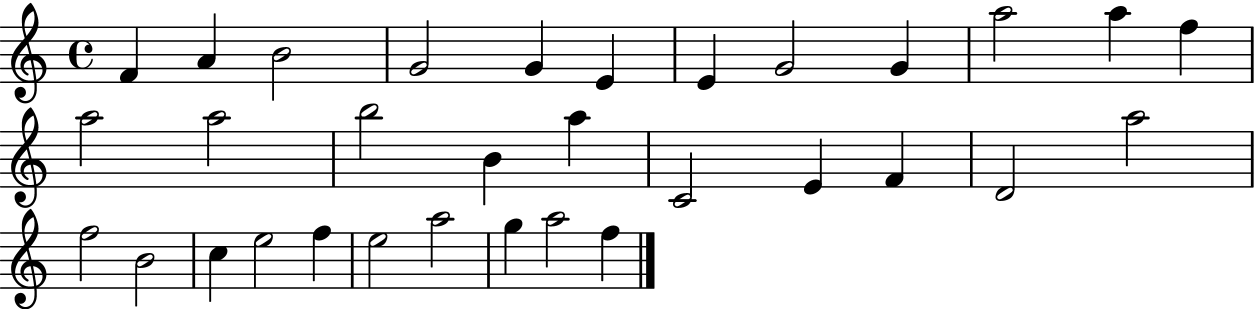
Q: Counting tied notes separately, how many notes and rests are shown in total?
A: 32